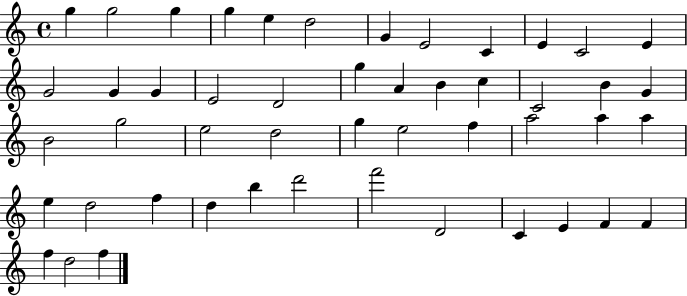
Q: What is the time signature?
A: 4/4